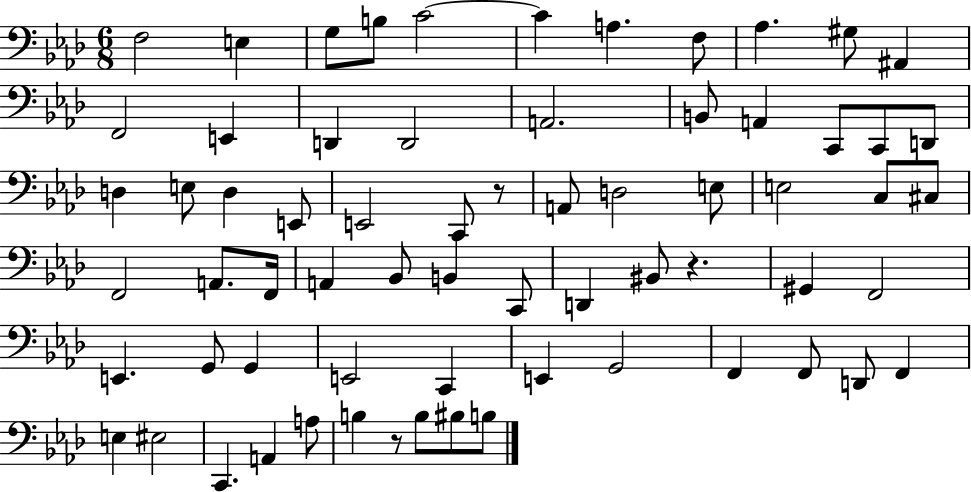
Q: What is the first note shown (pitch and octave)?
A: F3